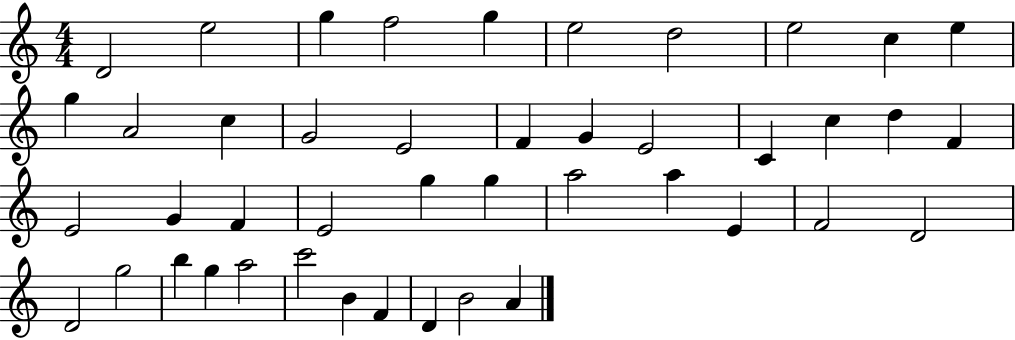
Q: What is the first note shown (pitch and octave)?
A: D4